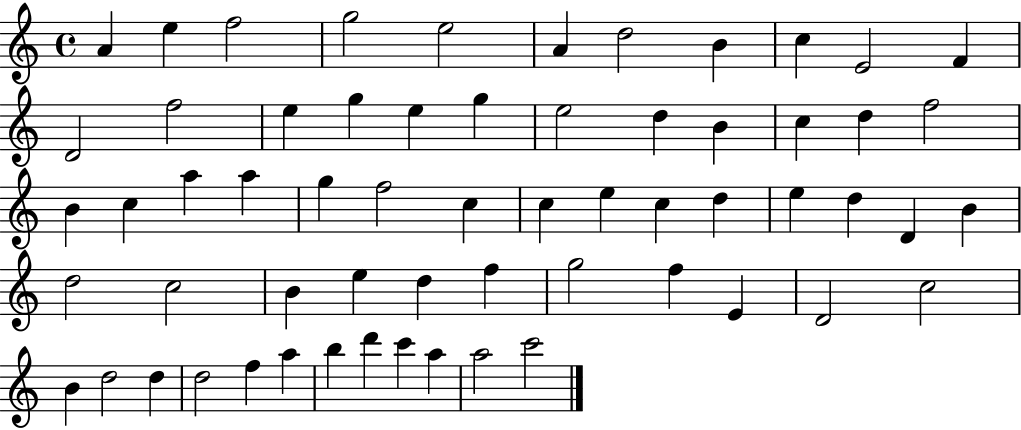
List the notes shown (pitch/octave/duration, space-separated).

A4/q E5/q F5/h G5/h E5/h A4/q D5/h B4/q C5/q E4/h F4/q D4/h F5/h E5/q G5/q E5/q G5/q E5/h D5/q B4/q C5/q D5/q F5/h B4/q C5/q A5/q A5/q G5/q F5/h C5/q C5/q E5/q C5/q D5/q E5/q D5/q D4/q B4/q D5/h C5/h B4/q E5/q D5/q F5/q G5/h F5/q E4/q D4/h C5/h B4/q D5/h D5/q D5/h F5/q A5/q B5/q D6/q C6/q A5/q A5/h C6/h